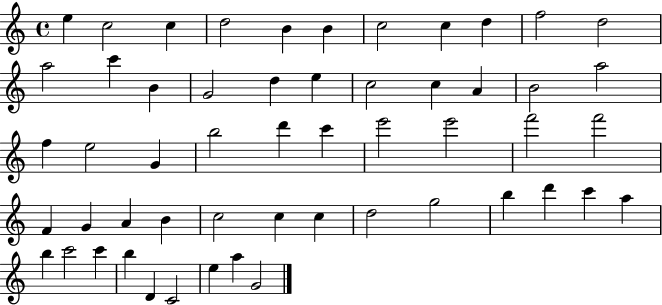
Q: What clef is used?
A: treble